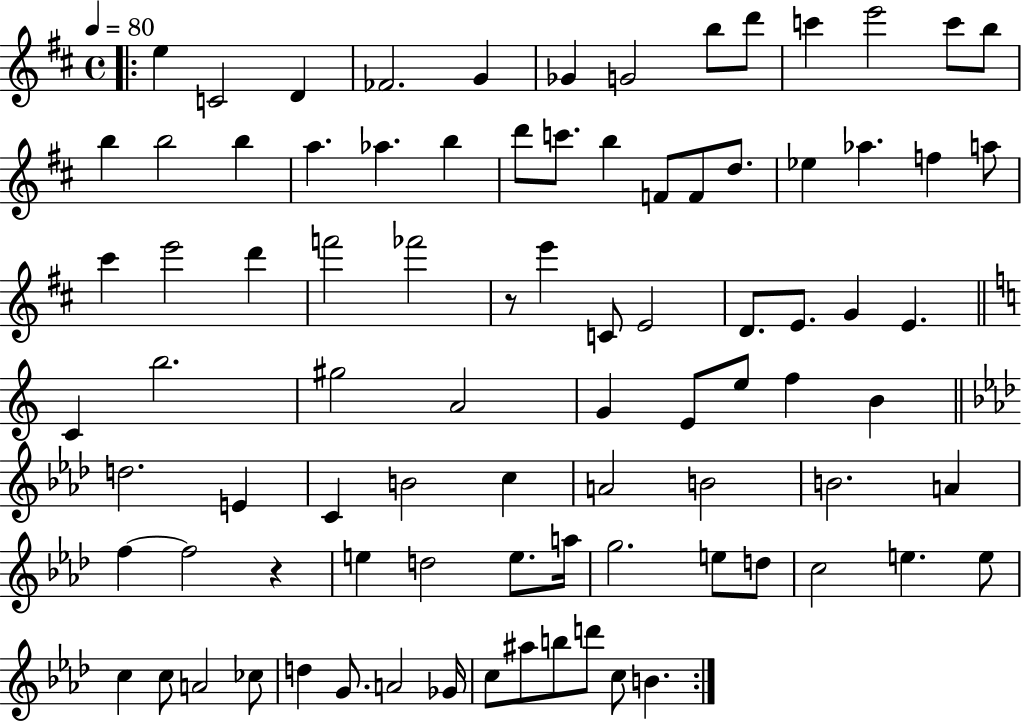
E5/q C4/h D4/q Fb4/h. G4/q Gb4/q G4/h B5/e D6/e C6/q E6/h C6/e B5/e B5/q B5/h B5/q A5/q. Ab5/q. B5/q D6/e C6/e. B5/q F4/e F4/e D5/e. Eb5/q Ab5/q. F5/q A5/e C#6/q E6/h D6/q F6/h Fb6/h R/e E6/q C4/e E4/h D4/e. E4/e. G4/q E4/q. C4/q B5/h. G#5/h A4/h G4/q E4/e E5/e F5/q B4/q D5/h. E4/q C4/q B4/h C5/q A4/h B4/h B4/h. A4/q F5/q F5/h R/q E5/q D5/h E5/e. A5/s G5/h. E5/e D5/e C5/h E5/q. E5/e C5/q C5/e A4/h Cb5/e D5/q G4/e. A4/h Gb4/s C5/e A#5/e B5/e D6/e C5/e B4/q.